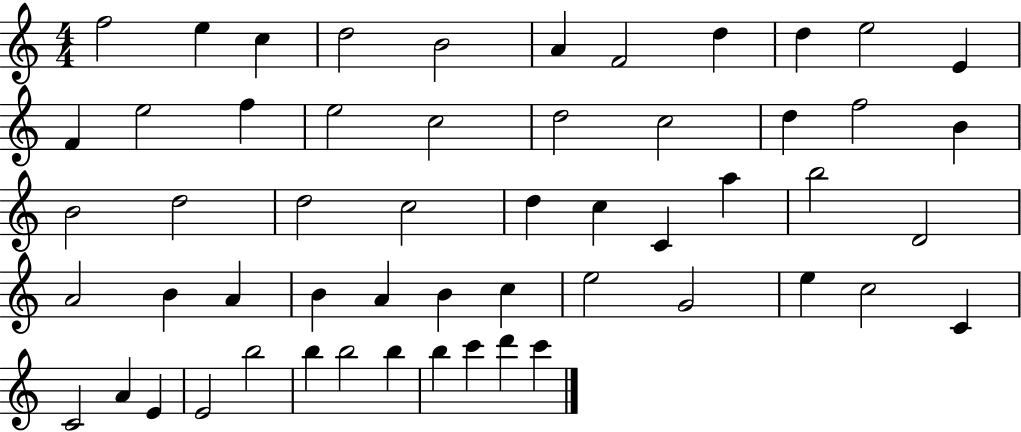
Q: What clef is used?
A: treble